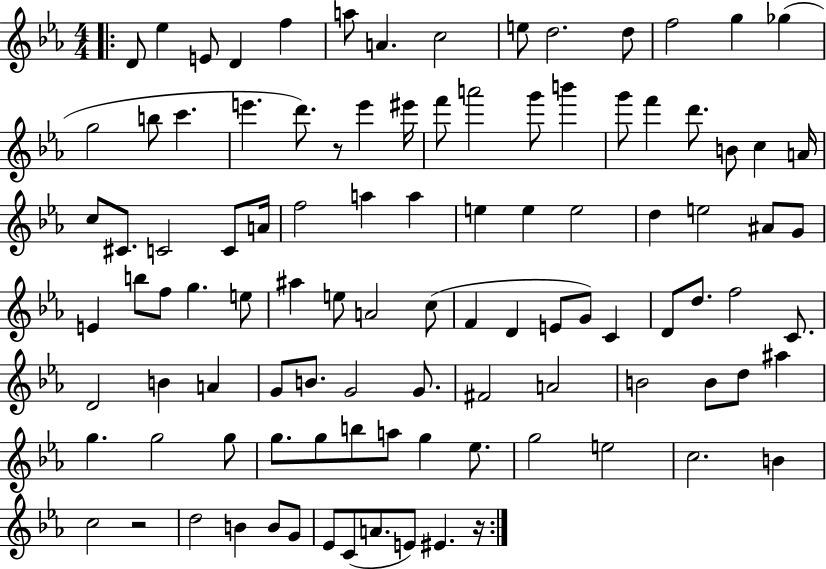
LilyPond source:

{
  \clef treble
  \numericTimeSignature
  \time 4/4
  \key ees \major
  \repeat volta 2 { \bar ".|:" d'8 ees''4 e'8 d'4 f''4 | a''8 a'4. c''2 | e''8 d''2. d''8 | f''2 g''4 ges''4( | \break g''2 b''8 c'''4. | e'''4. d'''8.) r8 e'''4 eis'''16 | f'''8 a'''2 g'''8 b'''4 | g'''8 f'''4 d'''8. b'8 c''4 a'16 | \break c''8 cis'8. c'2 c'8 a'16 | f''2 a''4 a''4 | e''4 e''4 e''2 | d''4 e''2 ais'8 g'8 | \break e'4 b''8 f''8 g''4. e''8 | ais''4 e''8 a'2 c''8( | f'4 d'4 e'8 g'8) c'4 | d'8 d''8. f''2 c'8. | \break d'2 b'4 a'4 | g'8 b'8. g'2 g'8. | fis'2 a'2 | b'2 b'8 d''8 ais''4 | \break g''4. g''2 g''8 | g''8. g''8 b''8 a''8 g''4 ees''8. | g''2 e''2 | c''2. b'4 | \break c''2 r2 | d''2 b'4 b'8 g'8 | ees'8 c'8( a'8. e'8) eis'4. r16 | }
}